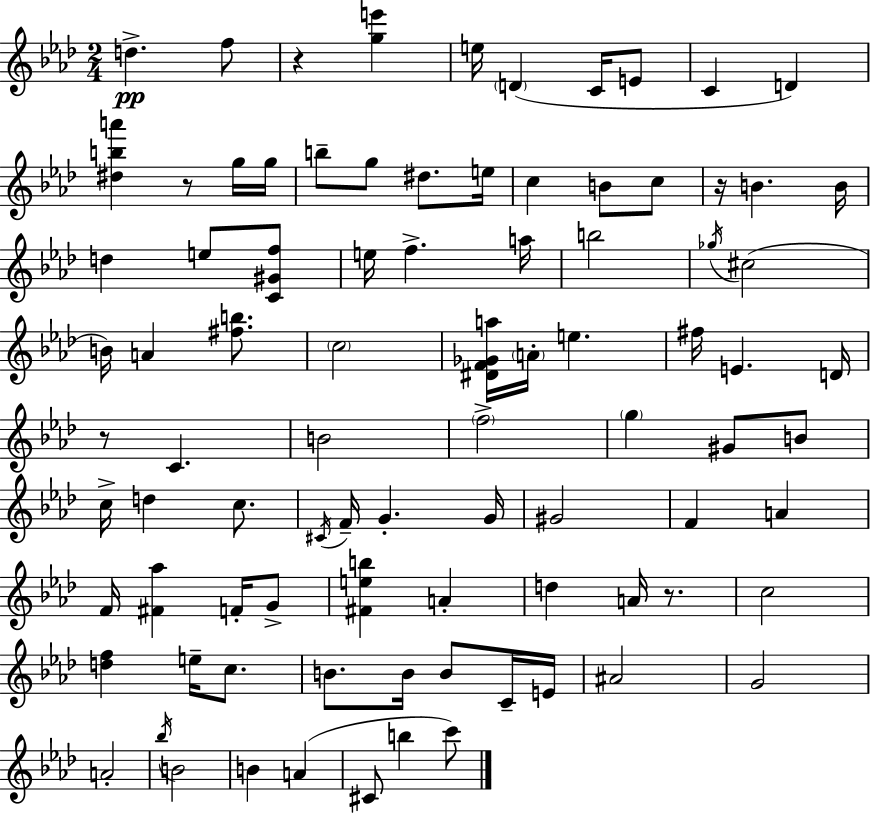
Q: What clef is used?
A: treble